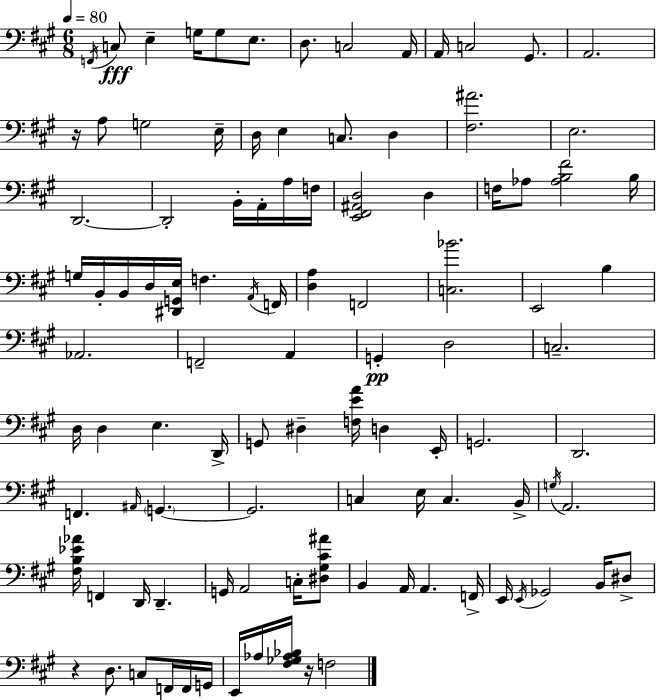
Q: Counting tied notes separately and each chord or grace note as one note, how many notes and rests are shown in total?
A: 103